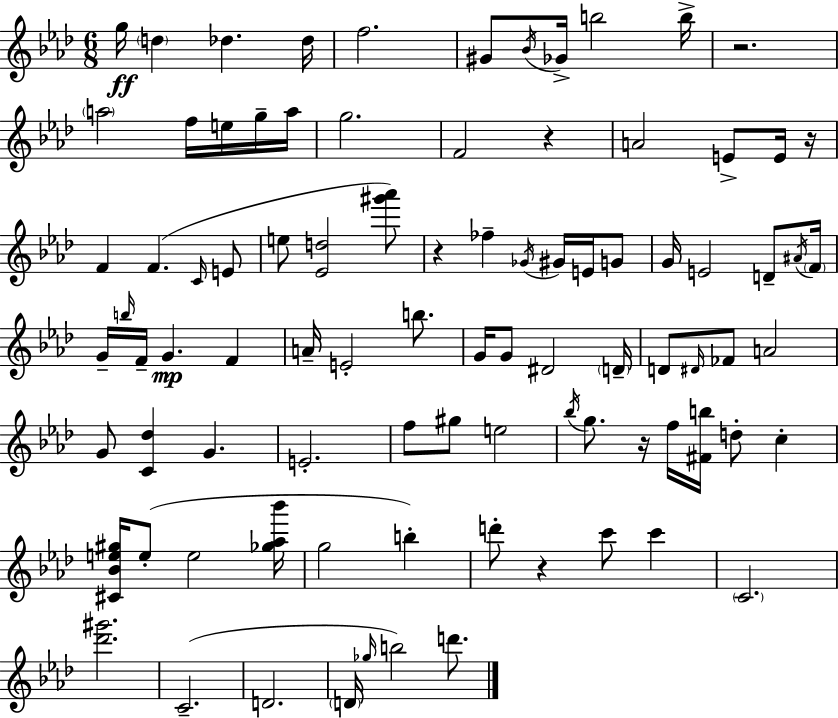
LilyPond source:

{
  \clef treble
  \numericTimeSignature
  \time 6/8
  \key aes \major
  g''16\ff \parenthesize d''4 des''4. des''16 | f''2. | gis'8 \acciaccatura { bes'16 } ges'16-> b''2 b''16-> | r2. | \break \parenthesize a''2 f''16 e''16 g''16-- a''16 | g''2. | f'2 r4 | a'2 e'8-> e'16 r16 | \break f'4 f'4.( \grace { c'16 } e'8 | e''8 <ees' d''>2 <gis''' aes'''>8) | r4 fes''4-- \acciaccatura { ges'16 } gis'16 e'16 g'8 | g'16 e'2 d'8-- \acciaccatura { ais'16 } \parenthesize f'16 | \break g'16-- \grace { b''16 } f'16-- g'4.\mp f'4 | a'16-- e'2-. b''8. | g'16 g'8 dis'2 \parenthesize d'16-- | d'8 \grace { dis'16 } fes'8 a'2 | \break g'8 <c' des''>4 g'4. | e'2.-. | f''8 gis''8 e''2 | \acciaccatura { bes''16 } g''8. r16 f''16 <fis' b''>16 d''8-. c''4-. | \break <cis' bes' e'' gis''>16 e''8-.( e''2 <ges'' aes'' bes'''>16 | g''2 b''4-.) | d'''8-. r4 c'''8 c'''4 | \parenthesize c'2. | \break <des''' gis'''>2. | c'2.--( | d'2. | \parenthesize d'16 \grace { ges''16 } b''2) d'''8. | \break \bar "|."
}